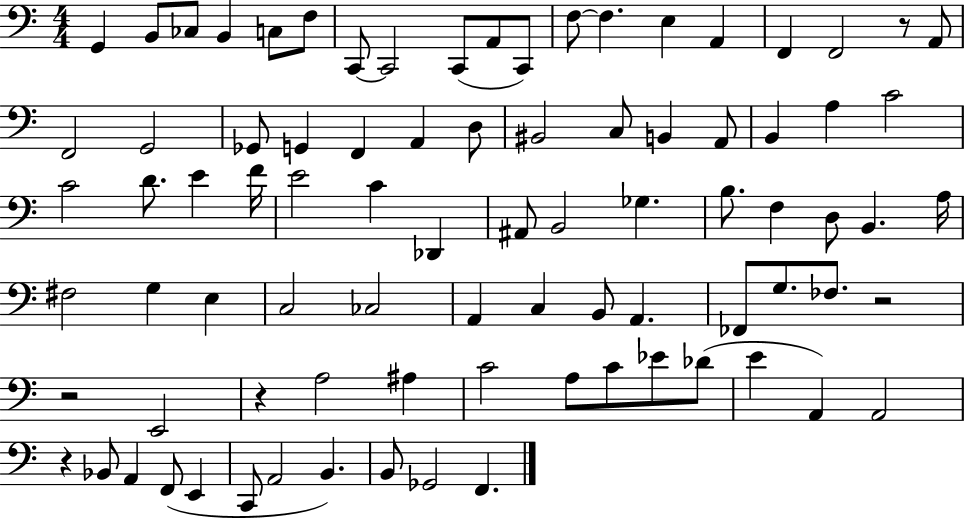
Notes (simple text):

G2/q B2/e Cb3/e B2/q C3/e F3/e C2/e C2/h C2/e A2/e C2/e F3/e F3/q. E3/q A2/q F2/q F2/h R/e A2/e F2/h G2/h Gb2/e G2/q F2/q A2/q D3/e B#2/h C3/e B2/q A2/e B2/q A3/q C4/h C4/h D4/e. E4/q F4/s E4/h C4/q Db2/q A#2/e B2/h Gb3/q. B3/e. F3/q D3/e B2/q. A3/s F#3/h G3/q E3/q C3/h Cb3/h A2/q C3/q B2/e A2/q. Fb2/e G3/e. Fb3/e. R/h R/h E2/h R/q A3/h A#3/q C4/h A3/e C4/e Eb4/e Db4/e E4/q A2/q A2/h R/q Bb2/e A2/q F2/e E2/q C2/e A2/h B2/q. B2/e Gb2/h F2/q.